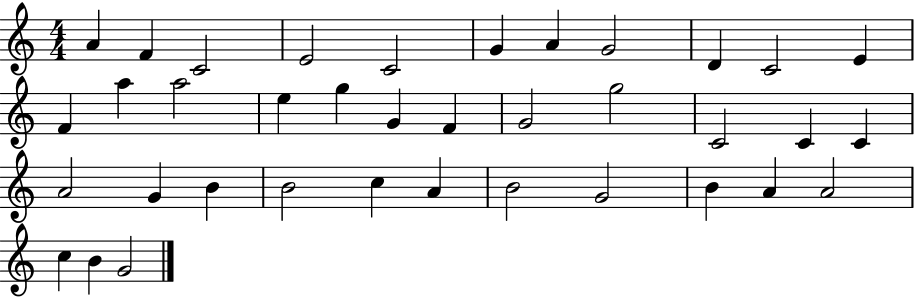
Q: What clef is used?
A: treble